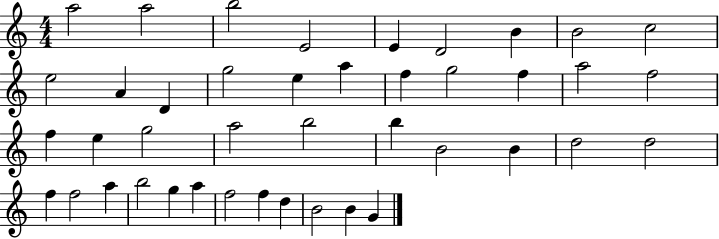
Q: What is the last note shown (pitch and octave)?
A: G4